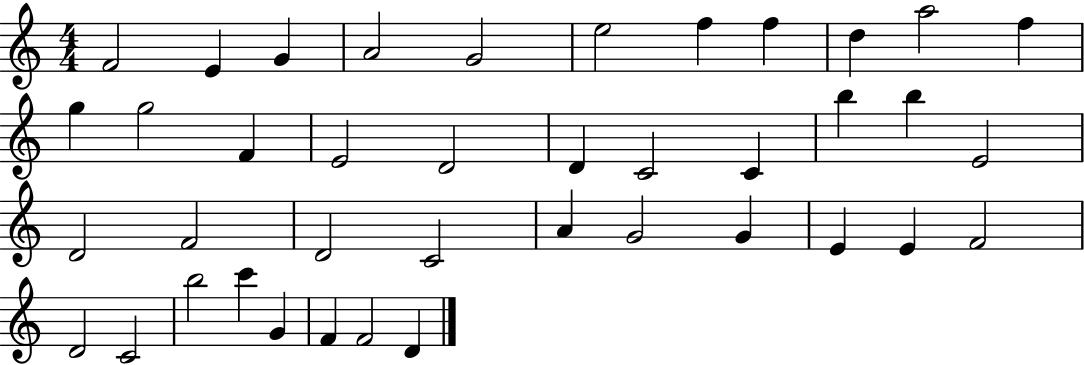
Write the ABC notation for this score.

X:1
T:
M:4/4
L:1/8
K:C
F4 E2 G2 | A4 G4 | e4 f2 f2 | d2 a4 f2 |
g2 g4 F2 | E4 D4 | D2 C4 C2 | b2 b2 E4 |
D4 F4 | D4 C4 | A2 G4 G2 | E2 E2 F4 |
D4 C4 | b4 c'2 G2 | F2 F4 D2 |]